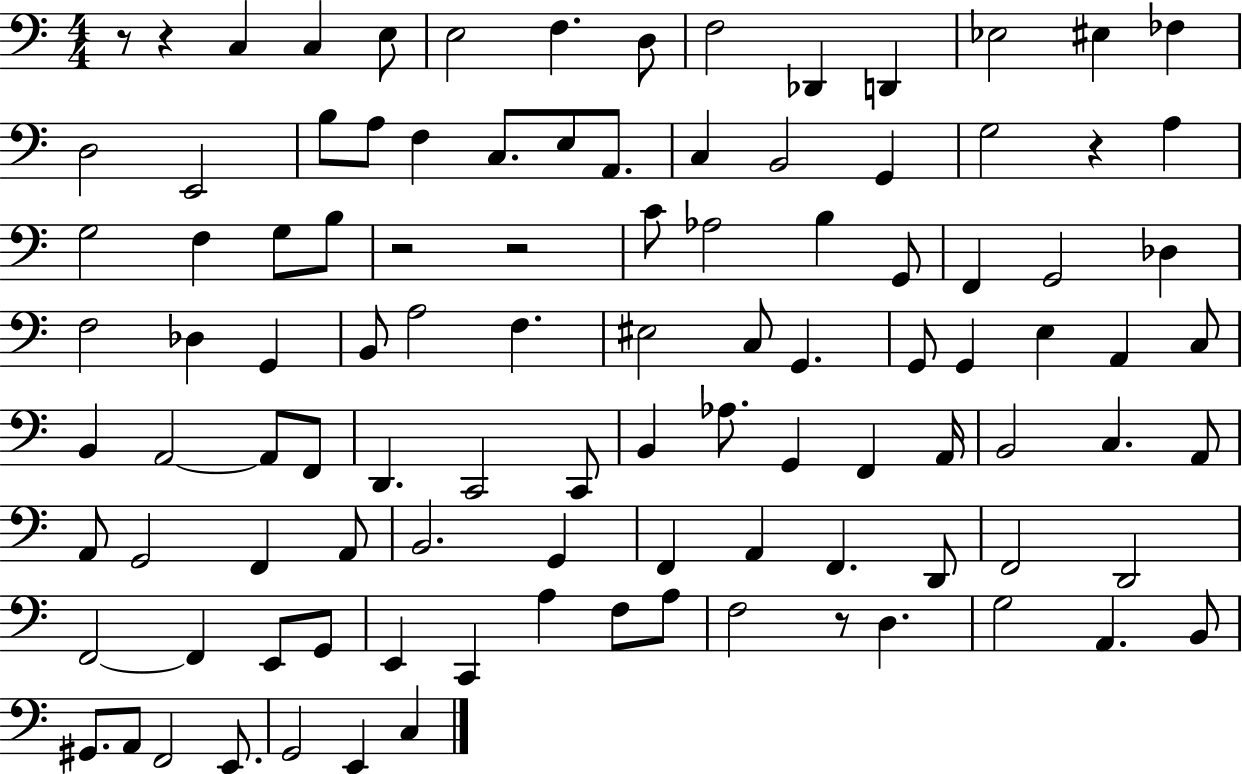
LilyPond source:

{
  \clef bass
  \numericTimeSignature
  \time 4/4
  \key c \major
  r8 r4 c4 c4 e8 | e2 f4. d8 | f2 des,4 d,4 | ees2 eis4 fes4 | \break d2 e,2 | b8 a8 f4 c8. e8 a,8. | c4 b,2 g,4 | g2 r4 a4 | \break g2 f4 g8 b8 | r2 r2 | c'8 aes2 b4 g,8 | f,4 g,2 des4 | \break f2 des4 g,4 | b,8 a2 f4. | eis2 c8 g,4. | g,8 g,4 e4 a,4 c8 | \break b,4 a,2~ a,8 f,8 | d,4. c,2 c,8 | b,4 aes8. g,4 f,4 a,16 | b,2 c4. a,8 | \break a,8 g,2 f,4 a,8 | b,2. g,4 | f,4 a,4 f,4. d,8 | f,2 d,2 | \break f,2~ f,4 e,8 g,8 | e,4 c,4 a4 f8 a8 | f2 r8 d4. | g2 a,4. b,8 | \break gis,8. a,8 f,2 e,8. | g,2 e,4 c4 | \bar "|."
}